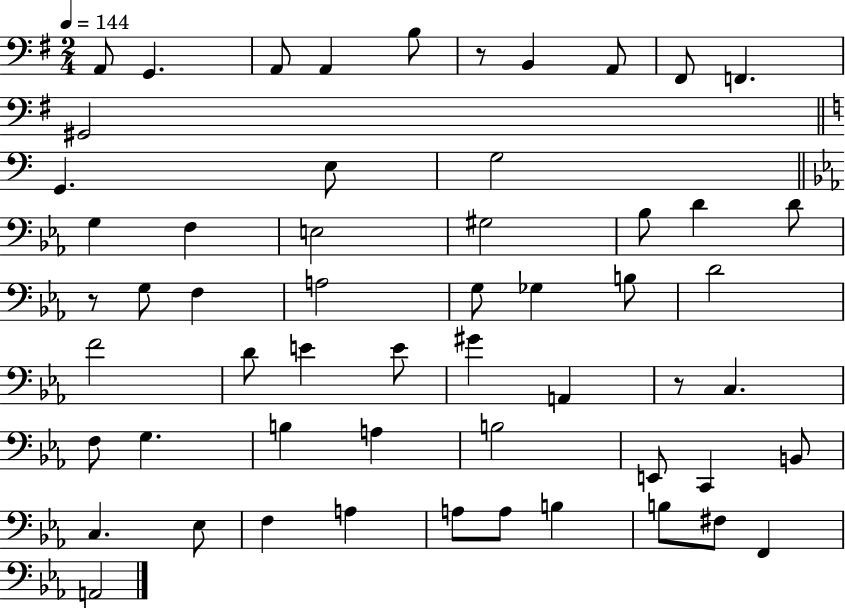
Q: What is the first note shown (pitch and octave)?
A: A2